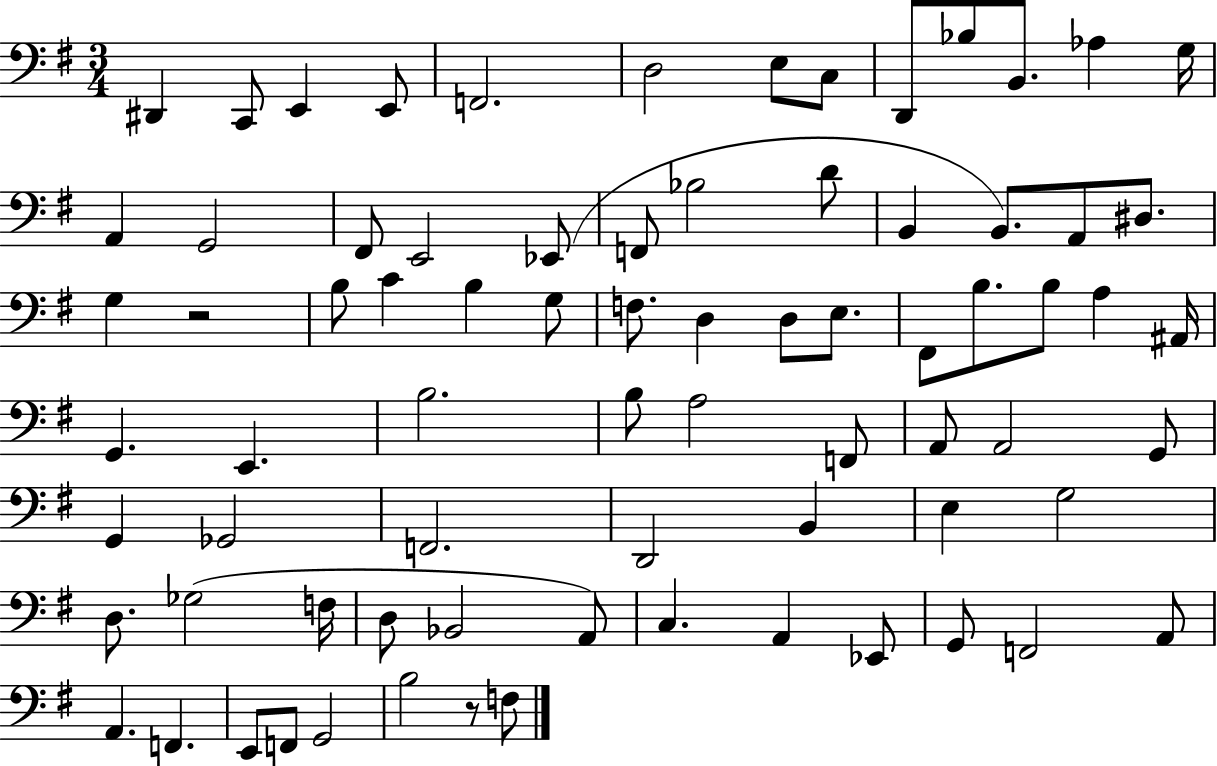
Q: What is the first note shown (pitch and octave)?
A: D#2